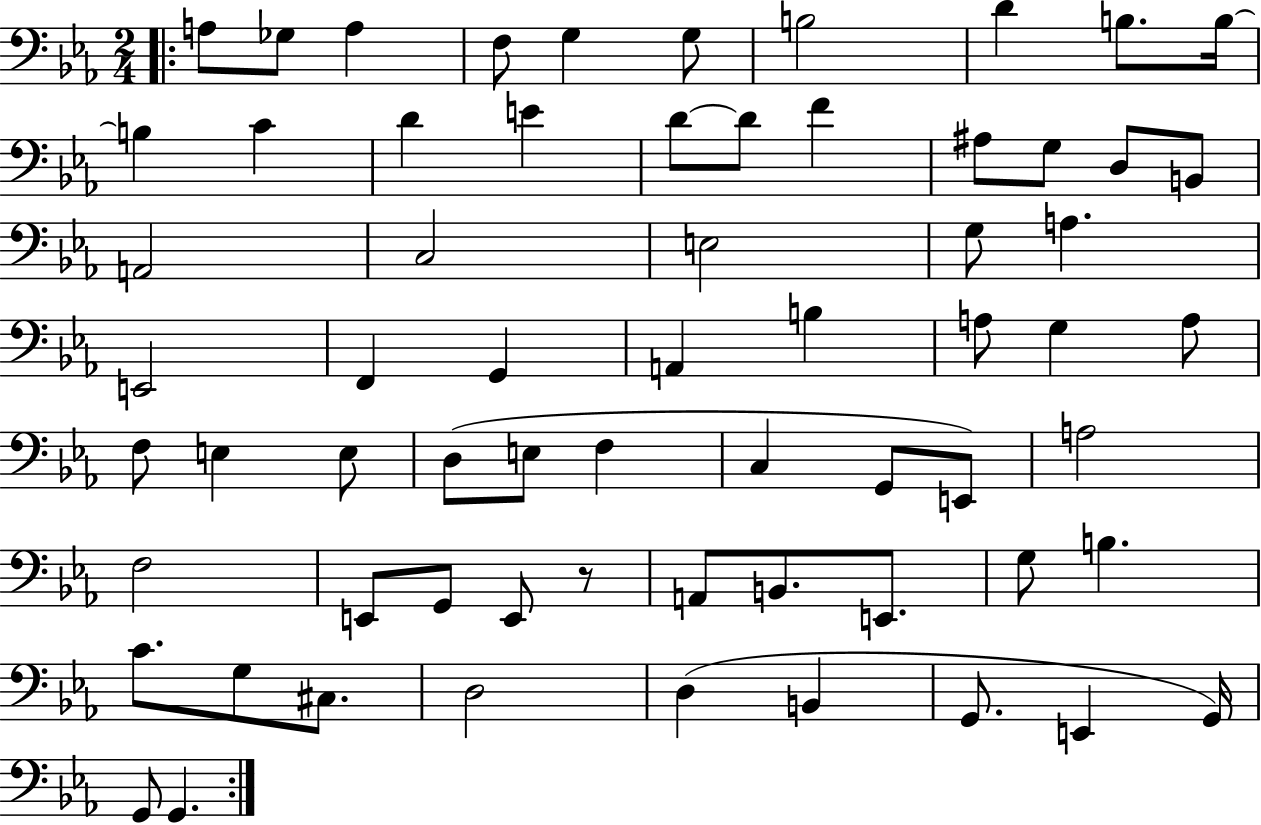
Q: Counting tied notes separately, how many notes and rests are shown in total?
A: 65